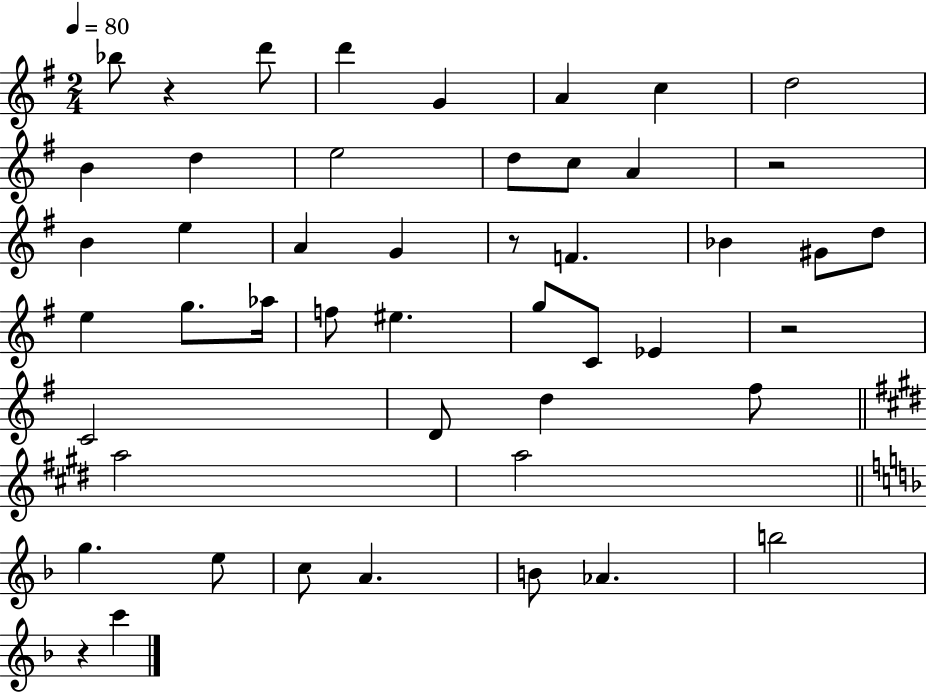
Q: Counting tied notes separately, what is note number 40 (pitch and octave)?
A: B4